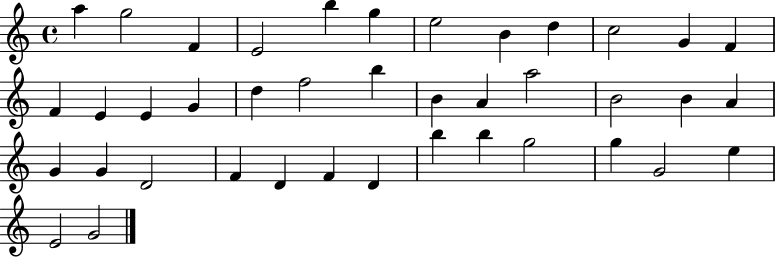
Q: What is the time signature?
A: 4/4